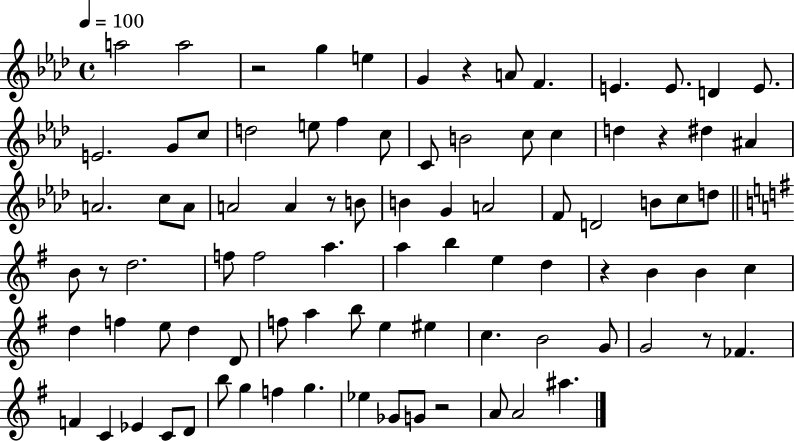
X:1
T:
M:C
L:1/8
Q:1/4=100
K:Ab
=a4 =a4 | z4 g2 =e2 | G2 z2 =A F3 | =E3 =E3/2 =D2 =E3/2 |
=E6 G c | =d4 =e f2 c | C =B4 c c2 | =d2 z2 ^d2 ^A2 |
=A6 c =A | =A4 =A2 z =B | =B2 G2 =A4 | F =D4 =B c =d ||
K:G
B z d6 | =f =f4 a3 | a2 b2 e2 d2 | z2 B2 B2 c2 |
d2 =f2 e d2 D | =f a2 b e2 ^e2 | c3 B4 G | G4 z _F3 |
=F2 C2 _E2 C D | b g2 =f2 g3 | _e2 _G =G z4 | A A4 ^a3 |]